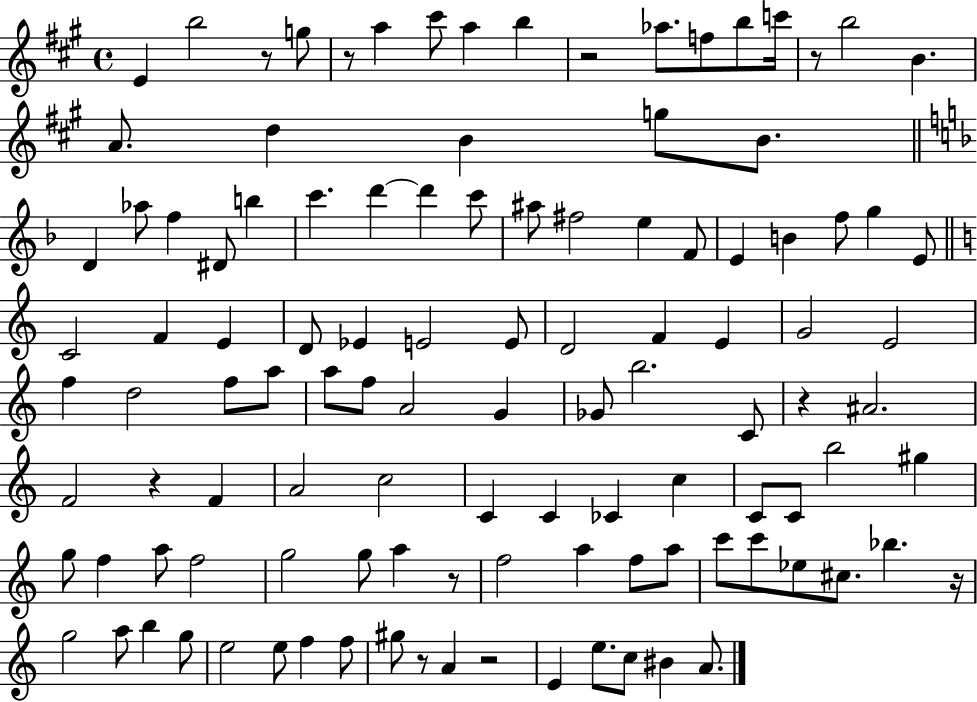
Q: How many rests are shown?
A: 10